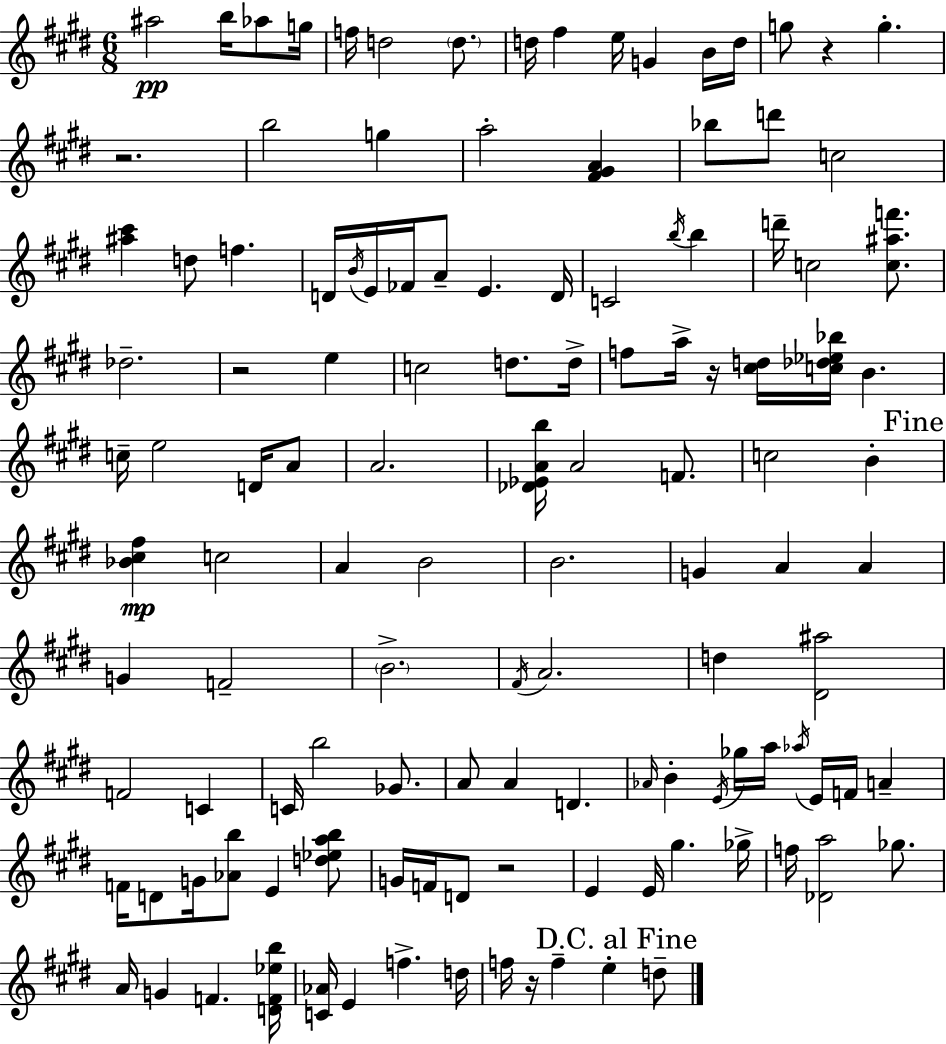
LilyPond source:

{
  \clef treble
  \numericTimeSignature
  \time 6/8
  \key e \major
  ais''2\pp b''16 aes''8 g''16 | f''16 d''2 \parenthesize d''8. | d''16 fis''4 e''16 g'4 b'16 d''16 | g''8 r4 g''4.-. | \break r2. | b''2 g''4 | a''2-. <fis' gis' a'>4 | bes''8 d'''8 c''2 | \break <ais'' cis'''>4 d''8 f''4. | d'16 \acciaccatura { b'16 } e'16 fes'16 a'8-- e'4. d'16 | c'2 \acciaccatura { b''16 } b''4 | d'''16-- c''2 <c'' ais'' f'''>8. | \break des''2.-- | r2 e''4 | c''2 d''8. d''16-> | f''8 a''16-> r16 <cis'' d''>16 <c'' des'' ees'' bes''>16 b'4. | \break c''16-- e''2 d'16 a'8 | a'2. | <des' ees' a' b''>16 a'2 f'8. | c''2 b'4-. | \break \once \override Score.RehearsalMark.break-visibility = #begin-of-line-invisible \once \override Score.RehearsalMark.self-alignment-X = #RIGHT \mark "Fine" <bes' cis'' fis''>4\mp c''2 | a'4 b'2 | b'2. | g'4 a'4 a'4 | \break g'4 f'2-- | \parenthesize b'2.-> | \acciaccatura { fis'16 } a'2. | d''4 <dis' ais''>2 | \break f'2 c'4 | c'16 b''2 ges'8. | a'8 a'4 d'4. | \grace { aes'16 } b'4-. \acciaccatura { e'16 } ges''16 a''16 \acciaccatura { aes''16 } e'16 f'16 a'4-- | \break f'16 d'8 g'16 <aes' b''>8 e'4 <d'' ees'' a'' b''>8 | g'16 f'16 d'8 r2 | e'4 e'16 gis''4. ges''16-> | f''16 <des' a''>2 ges''8. | \break a'16 g'4 f'4. <d' f' ees'' b''>16 | <c' aes'>16 e'4 f''4.-> d''16 | f''16 r16 f''4-- e''4-. d''8-- | \once \override Score.RehearsalMark.break-visibility = #begin-of-line-invisible \once \override Score.RehearsalMark.self-alignment-X = #RIGHT \mark "D.C. al Fine" \bar "|."
}